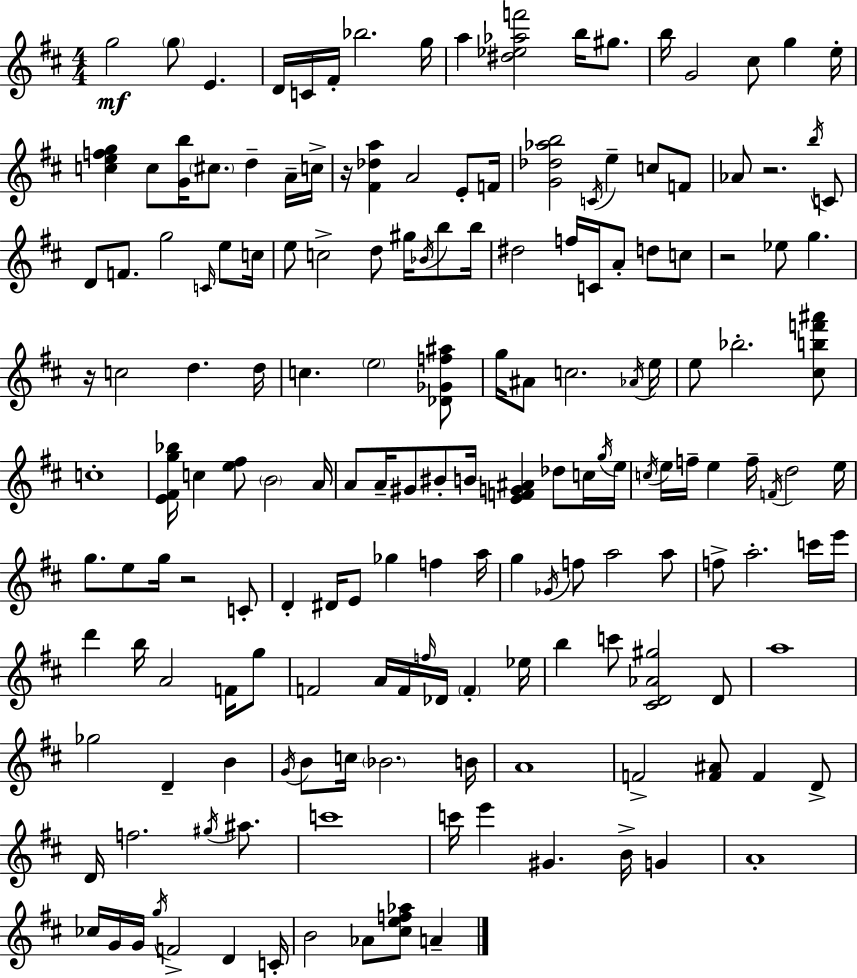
X:1
T:
M:4/4
L:1/8
K:D
!mf!g4 g E3 | D/2 =C/2 .F/2 _b6 g/2 | a2 [^d_e_a=f']4 b/2 ^g3/2 | b/2 G4 c g2 .e/2 |
[=ce=fg]2 =c [Gb]/2 ^c3/2 !tenuto!d2 !tenuto!A/2 !accent!=c/2 | z/2 [F_da]2 A4 .E =F/2 | [G_d_ab]4 {/=C/2} !tenuto!e2 =c =F | _A z6 {/b/2} =C |
D =F3/2 g4 {=C/2} e =c/2 | e !accent!=c4 d ^g/2 {/_B/2} =b =b/2 | ^d4 =f/2 =C/2 .A =d =c | z4 _e g3 |
z/2 =c4 d3 d/2 | =c3 e4 [_D_G=f^a] | g/2 ^A =c6 {/_A/2} e/2 | e ._b6 [c=b=f'^a'] |
.=c8 | [EFg_b]/2 =c2 [ef] =B4 A/2 | A !tenuto!A/2 ^G .^B =B/2 [E=F=G^A]2 _d =c/2 {/=g/2} e/2 | {/=c/2} e/2 !tenuto!=f/2 e2 !tenuto!=f/2 {/=F/2} d4 e/2 |
g3/2 e g/2 z4 .=C | .D2 ^D/2 E _g2 =f2 a/2 | g2 {/_G/2} =f a4 a | !accent!=f .a6 =c'/2 e'/2 |
d'2 b/2 A4 =F/2 g | =F4 A/2 =F/2 {=f/2} _D/2 .=F2 _e/2 | b2 =c' [^CD_A^g]4 D | a8 |
_g4 !tenuto!D2 B2 | {/G/2} B =c/2 _B6 =B/2 | A8 | !accent!=F4 [=F^A] =F2 !accent!D |
D/2 =f6 {/^g/2} ^a3/2 | =c'8 | =c'/2 e'2 ^G3 !accent!B/2 =G2 | .A8 |
_c/2 G/2 G/2 {/g/2} !accent!=F4 D2 .=C/2 | B4 _A [ce=f_a] !tenuto!=A2 |]